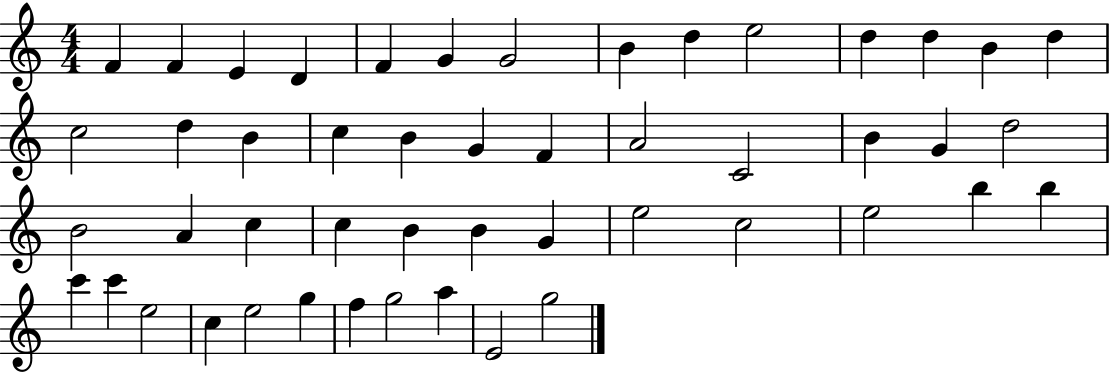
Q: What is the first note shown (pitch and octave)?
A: F4